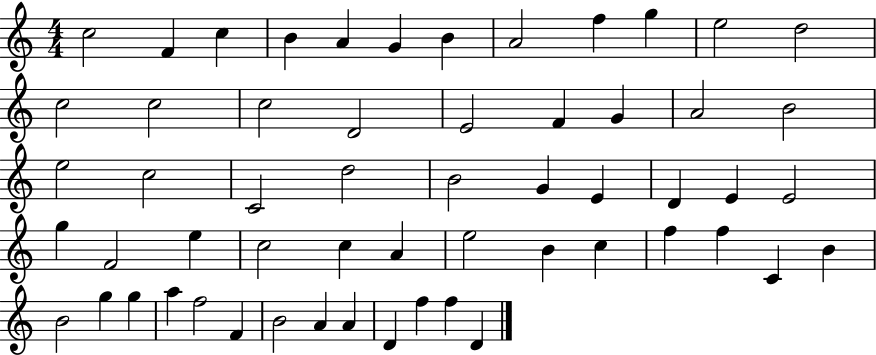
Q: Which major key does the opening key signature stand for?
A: C major